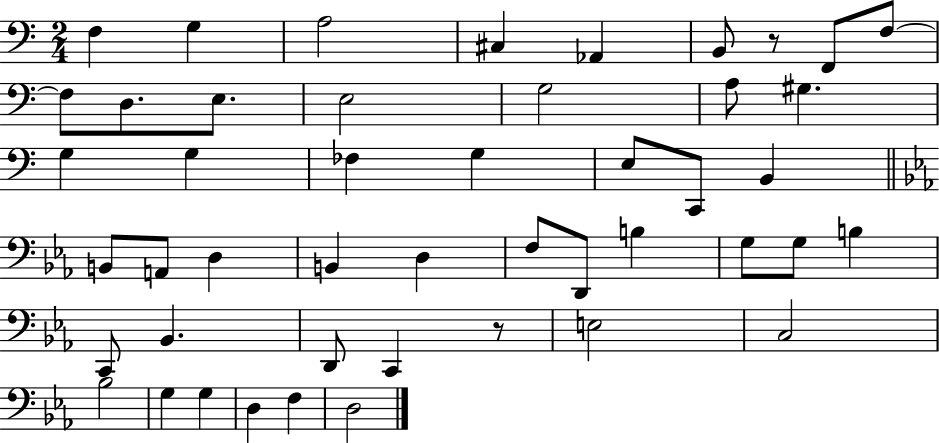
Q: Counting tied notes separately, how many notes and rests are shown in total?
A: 47